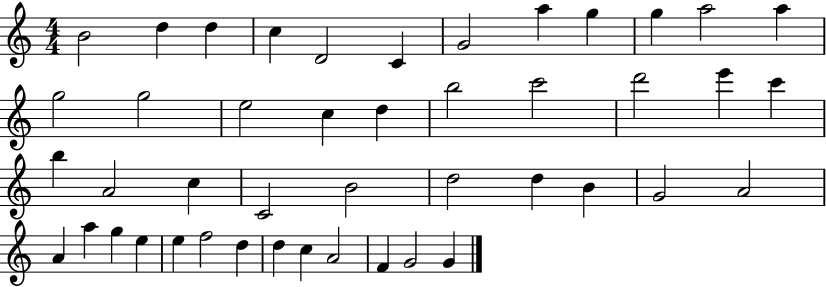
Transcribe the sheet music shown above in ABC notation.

X:1
T:
M:4/4
L:1/8
K:C
B4 d2 d2 | c2 D4 C2 | G4 a2 g2 | g2 a4 a2 |
g4 g4 | e4 c2 d2 | b4 c'4 | d'4 e'2 c'2 |
b2 A4 c2 | C4 B4 | d4 d2 B2 | G4 A4 |
A2 a2 g2 e2 | e2 f4 d2 | d2 c2 A4 | F2 G4 G2 |]